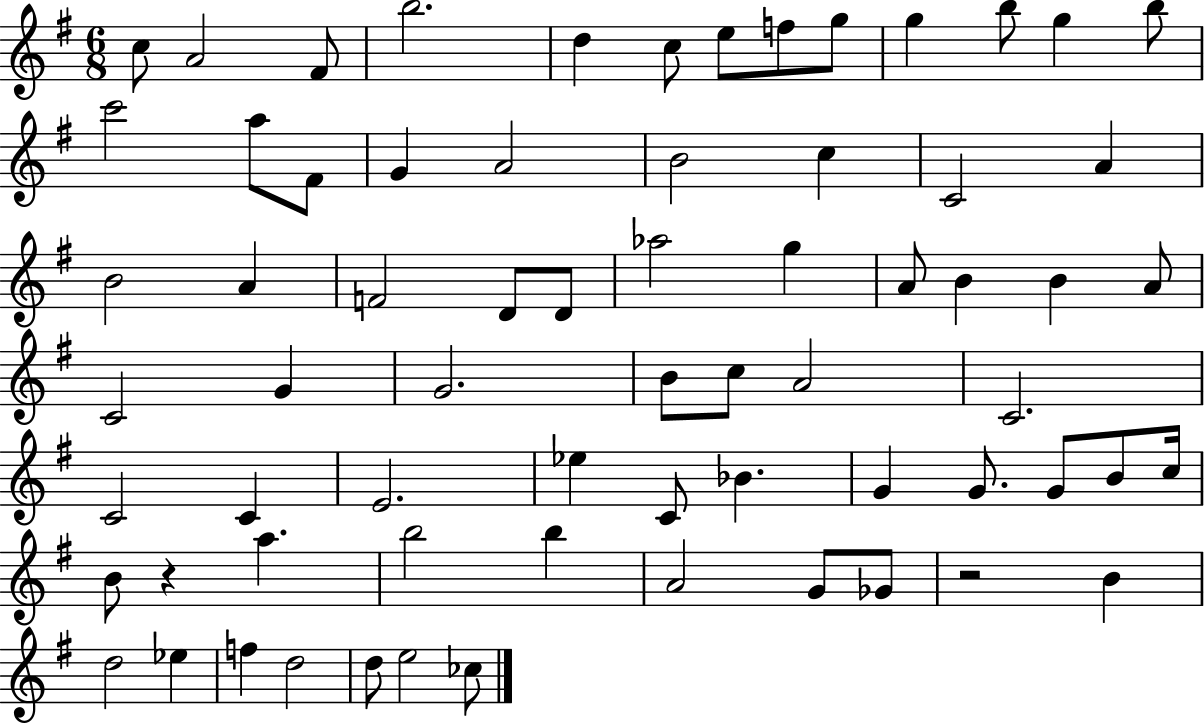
C5/e A4/h F#4/e B5/h. D5/q C5/e E5/e F5/e G5/e G5/q B5/e G5/q B5/e C6/h A5/e F#4/e G4/q A4/h B4/h C5/q C4/h A4/q B4/h A4/q F4/h D4/e D4/e Ab5/h G5/q A4/e B4/q B4/q A4/e C4/h G4/q G4/h. B4/e C5/e A4/h C4/h. C4/h C4/q E4/h. Eb5/q C4/e Bb4/q. G4/q G4/e. G4/e B4/e C5/s B4/e R/q A5/q. B5/h B5/q A4/h G4/e Gb4/e R/h B4/q D5/h Eb5/q F5/q D5/h D5/e E5/h Cb5/e